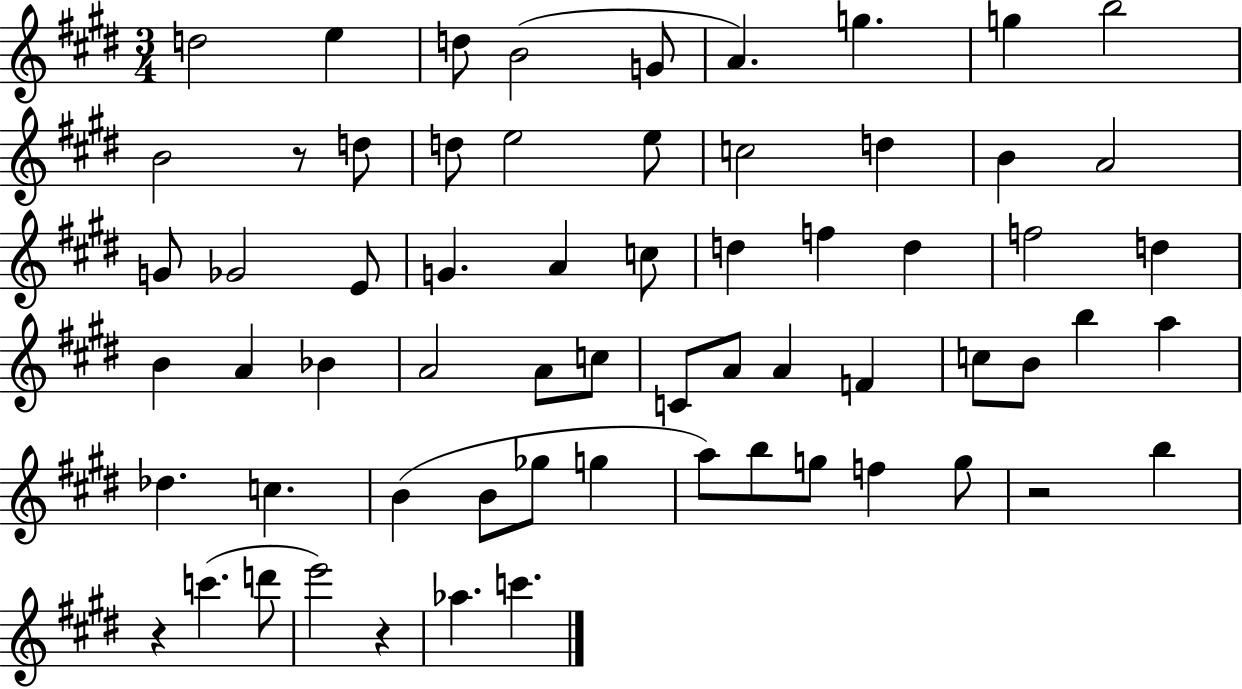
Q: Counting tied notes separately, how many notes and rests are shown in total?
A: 64